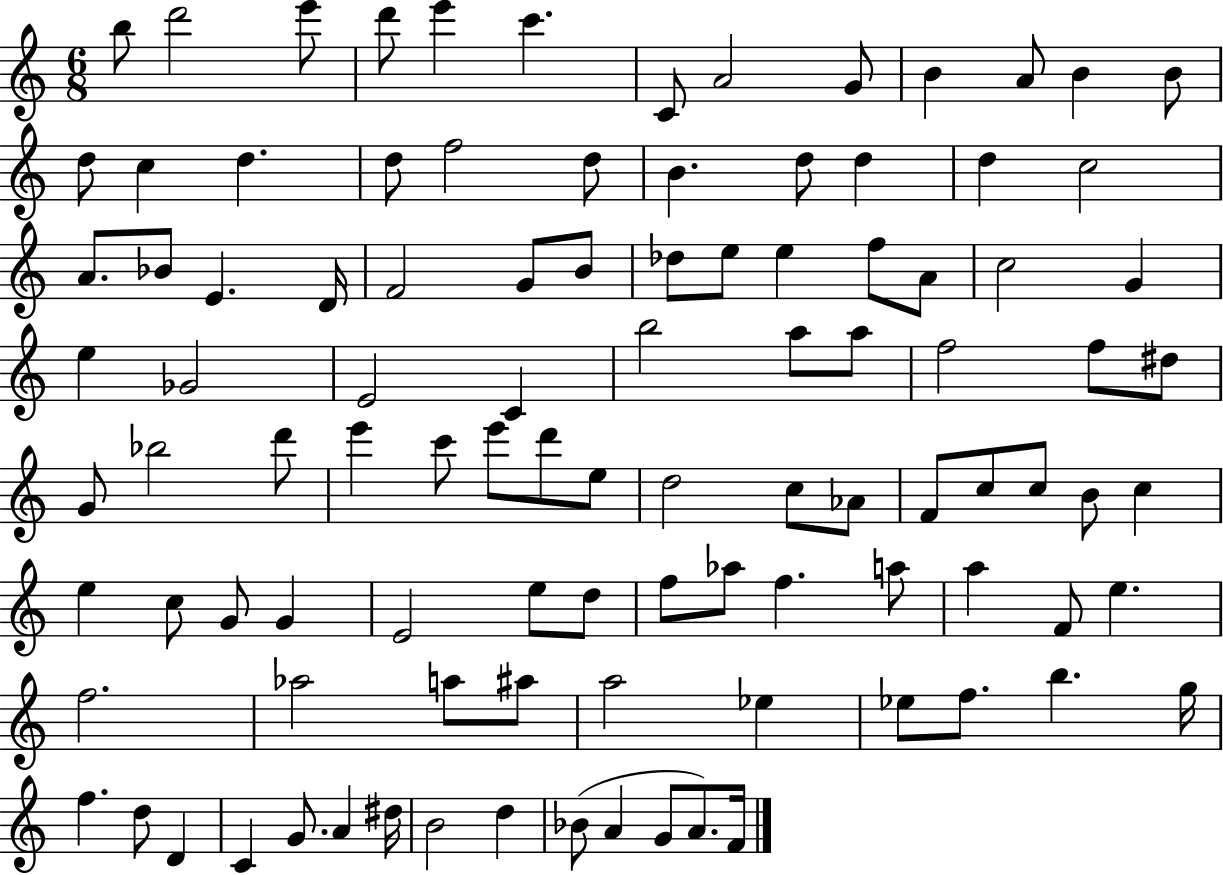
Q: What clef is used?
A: treble